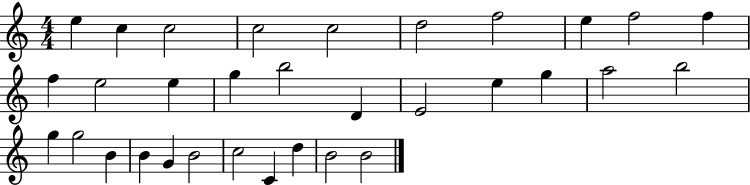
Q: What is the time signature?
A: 4/4